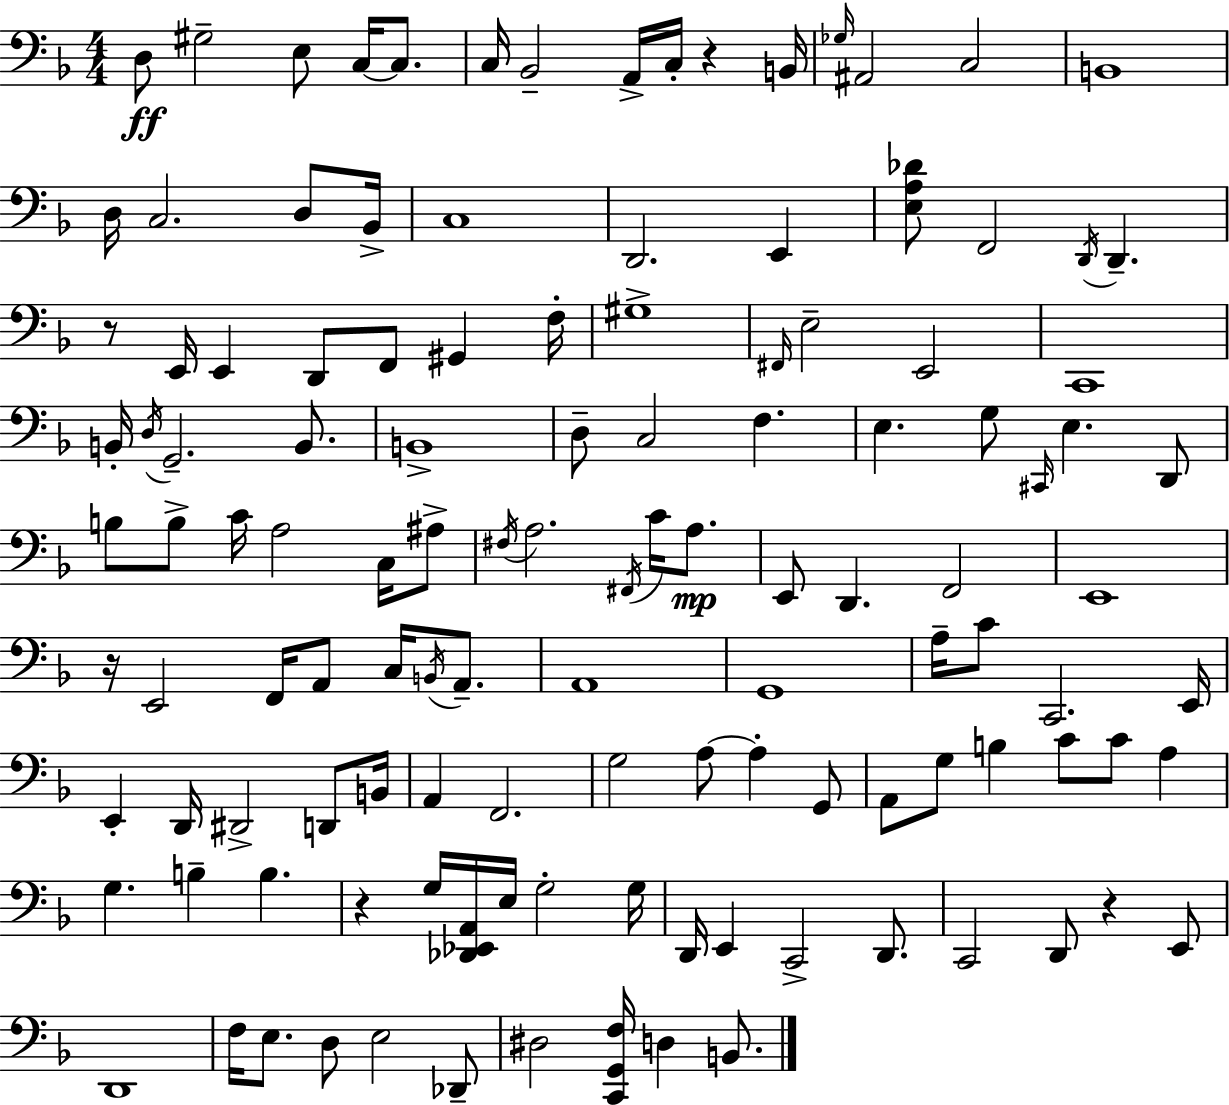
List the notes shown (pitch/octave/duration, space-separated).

D3/e G#3/h E3/e C3/s C3/e. C3/s Bb2/h A2/s C3/s R/q B2/s {Gb3/s} A#2/h C3/h B2/w D3/s C3/h. D3/e Bb2/s C3/w D2/h. E2/q [E3,A3,Db4]/e F2/h {D2/s} D2/q. R/e E2/s E2/q D2/e F2/e G#2/q F3/s G#3/w {F#2/s} E3/h E2/h C2/w B2/s {D3/s} G2/h. B2/e. B2/w D3/e C3/h F3/q. E3/q. G3/e {C#2/s} E3/q. D2/e B3/e B3/e C4/s A3/h C3/s A#3/e {F#3/s} A3/h. {F#2/s} C4/s A3/e. E2/e D2/q. F2/h E2/w R/s E2/h F2/s A2/e C3/s {B2/s} A2/e. A2/w G2/w A3/s C4/e C2/h. E2/s E2/q D2/s D#2/h D2/e B2/s A2/q F2/h. G3/h A3/e A3/q G2/e A2/e G3/e B3/q C4/e C4/e A3/q G3/q. B3/q B3/q. R/q G3/s [Db2,Eb2,A2]/s E3/s G3/h G3/s D2/s E2/q C2/h D2/e. C2/h D2/e R/q E2/e D2/w F3/s E3/e. D3/e E3/h Db2/e D#3/h [C2,G2,F3]/s D3/q B2/e.